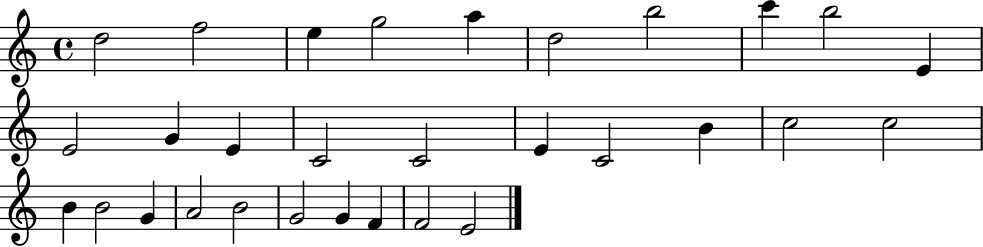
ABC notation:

X:1
T:
M:C
L:1/8
K:C
d4 f4 | e2 g4 a2 | d4 b4 | c'2 b4 E2 |
E4 G2 E2 | C4 C4 | E2 C4 B2 | c4 c4 |
B2 B4 G2 | A4 B4 | G4 G2 F2 | F4 E4 |]